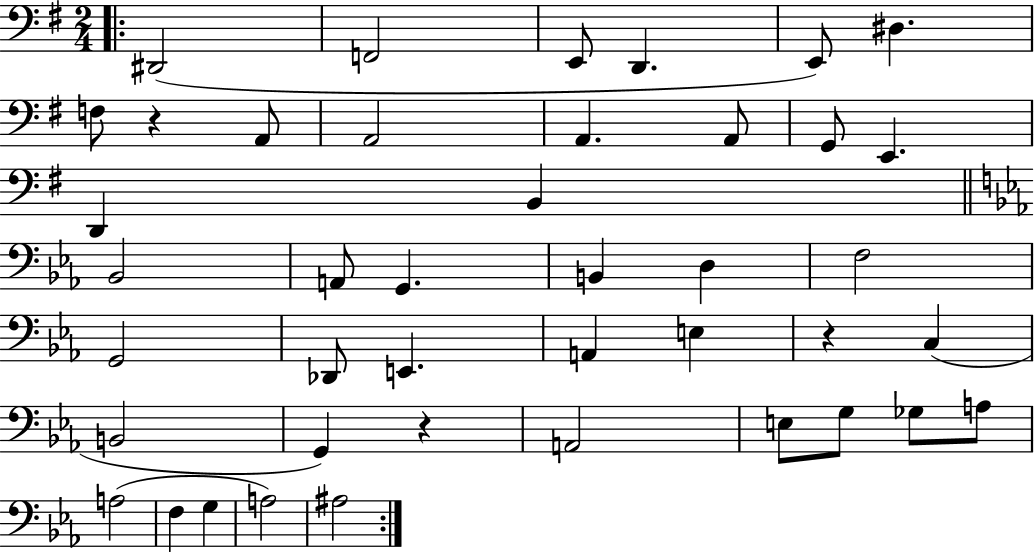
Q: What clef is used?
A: bass